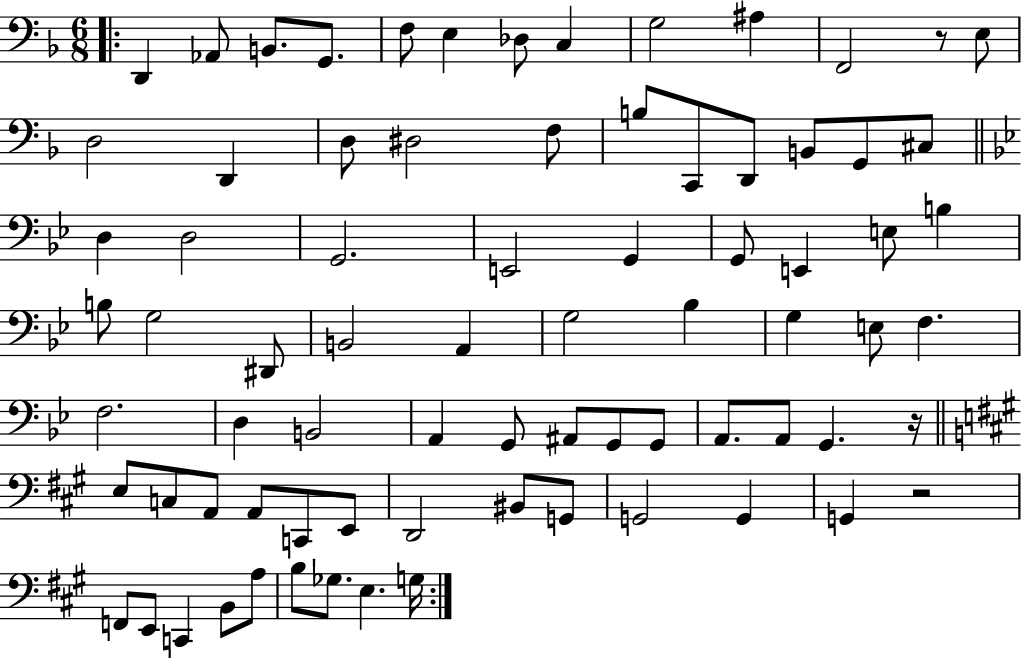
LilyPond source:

{
  \clef bass
  \numericTimeSignature
  \time 6/8
  \key f \major
  \repeat volta 2 { \bar ".|:" d,4 aes,8 b,8. g,8. | f8 e4 des8 c4 | g2 ais4 | f,2 r8 e8 | \break d2 d,4 | d8 dis2 f8 | b8 c,8 d,8 b,8 g,8 cis8 | \bar "||" \break \key g \minor d4 d2 | g,2. | e,2 g,4 | g,8 e,4 e8 b4 | \break b8 g2 dis,8 | b,2 a,4 | g2 bes4 | g4 e8 f4. | \break f2. | d4 b,2 | a,4 g,8 ais,8 g,8 g,8 | a,8. a,8 g,4. r16 | \break \bar "||" \break \key a \major e8 c8 a,8 a,8 c,8 e,8 | d,2 bis,8 g,8 | g,2 g,4 | g,4 r2 | \break f,8 e,8 c,4 b,8 a8 | b8 ges8. e4. g16 | }
}